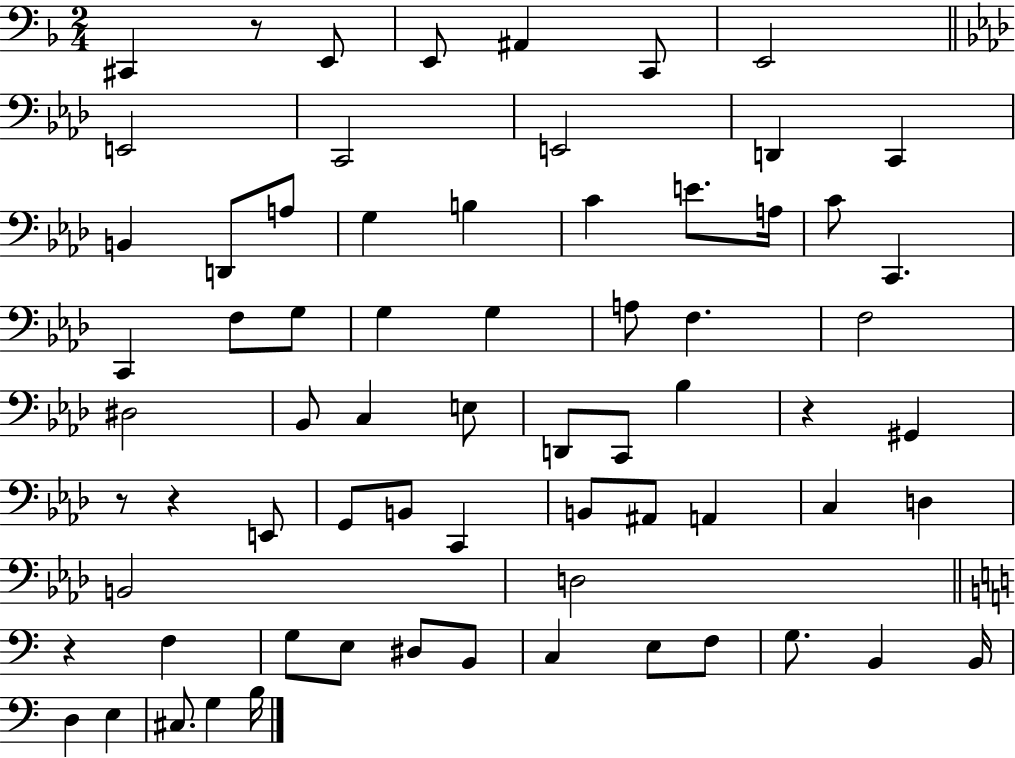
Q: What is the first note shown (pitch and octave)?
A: C#2